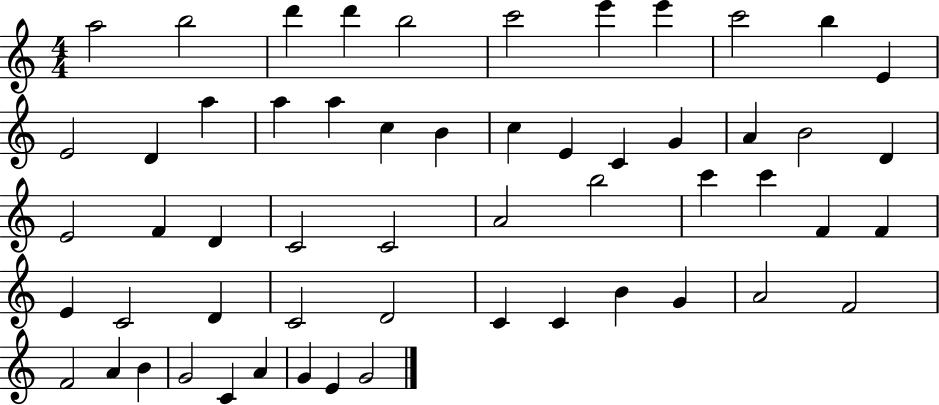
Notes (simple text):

A5/h B5/h D6/q D6/q B5/h C6/h E6/q E6/q C6/h B5/q E4/q E4/h D4/q A5/q A5/q A5/q C5/q B4/q C5/q E4/q C4/q G4/q A4/q B4/h D4/q E4/h F4/q D4/q C4/h C4/h A4/h B5/h C6/q C6/q F4/q F4/q E4/q C4/h D4/q C4/h D4/h C4/q C4/q B4/q G4/q A4/h F4/h F4/h A4/q B4/q G4/h C4/q A4/q G4/q E4/q G4/h